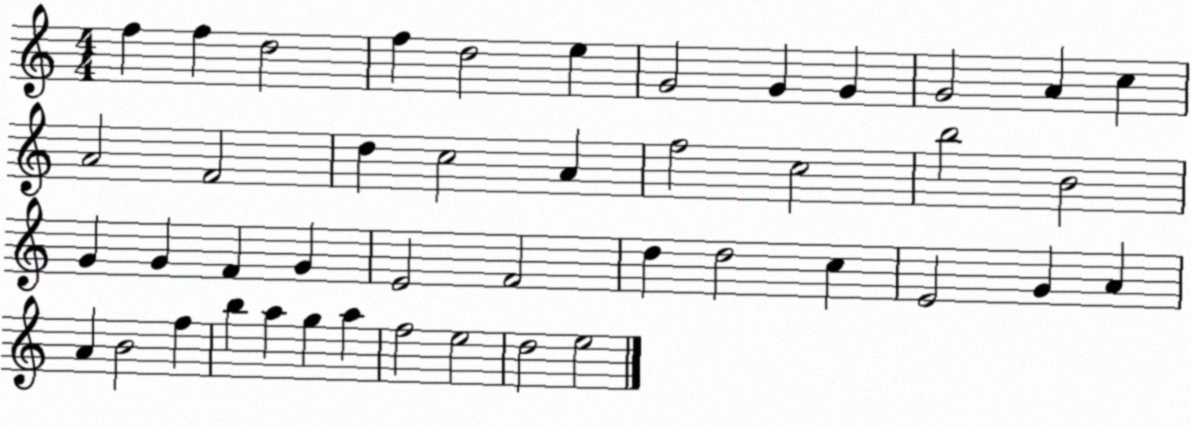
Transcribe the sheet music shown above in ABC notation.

X:1
T:
M:4/4
L:1/8
K:C
f2 f2 d4 | f2 d4 e2 | G4 G2 G2 | G4 A2 c2 |
A4 F4 | d2 c4 A2 | f4 c4 | b4 B4 |
G2 G2 F2 G2 | E4 F4 | d2 d4 c2 | E4 G2 A2 |
A2 B4 f2 | b2 a2 g2 a2 | f4 e4 | d4 e4 |]